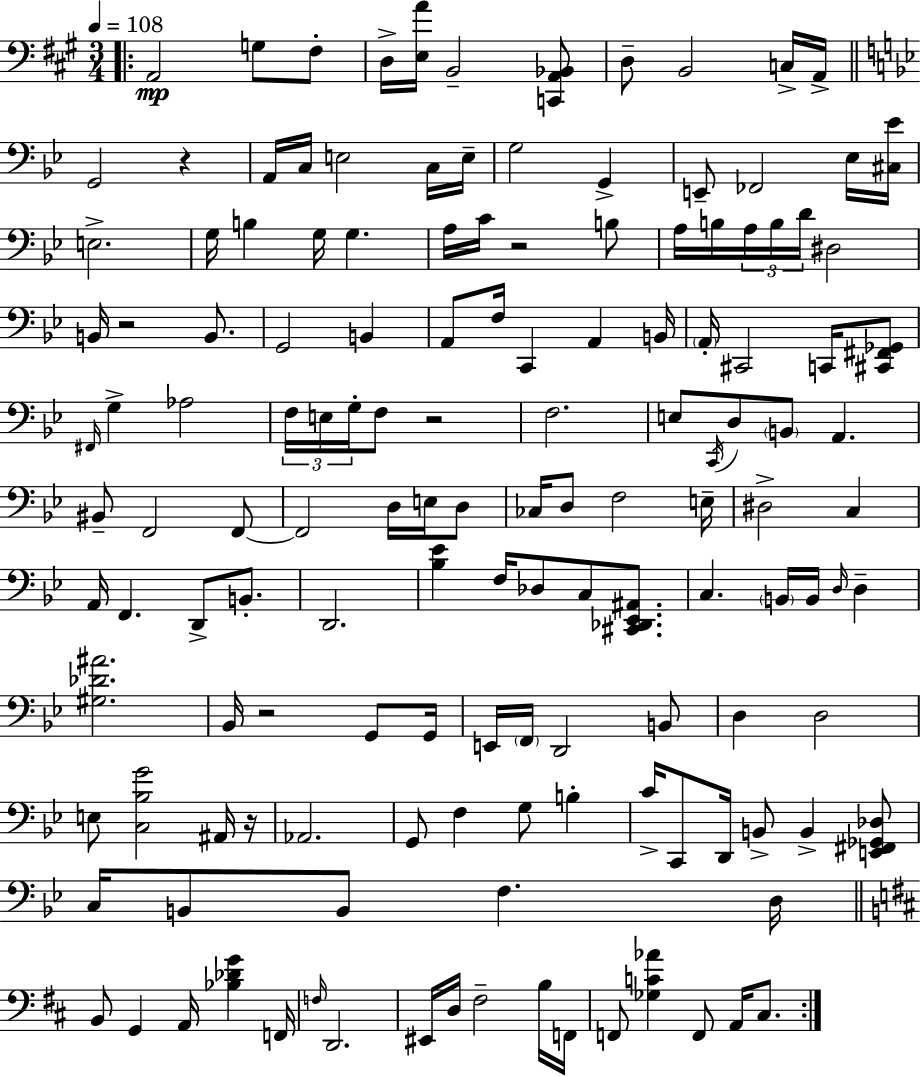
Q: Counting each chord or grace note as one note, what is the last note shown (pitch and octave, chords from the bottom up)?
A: C#3